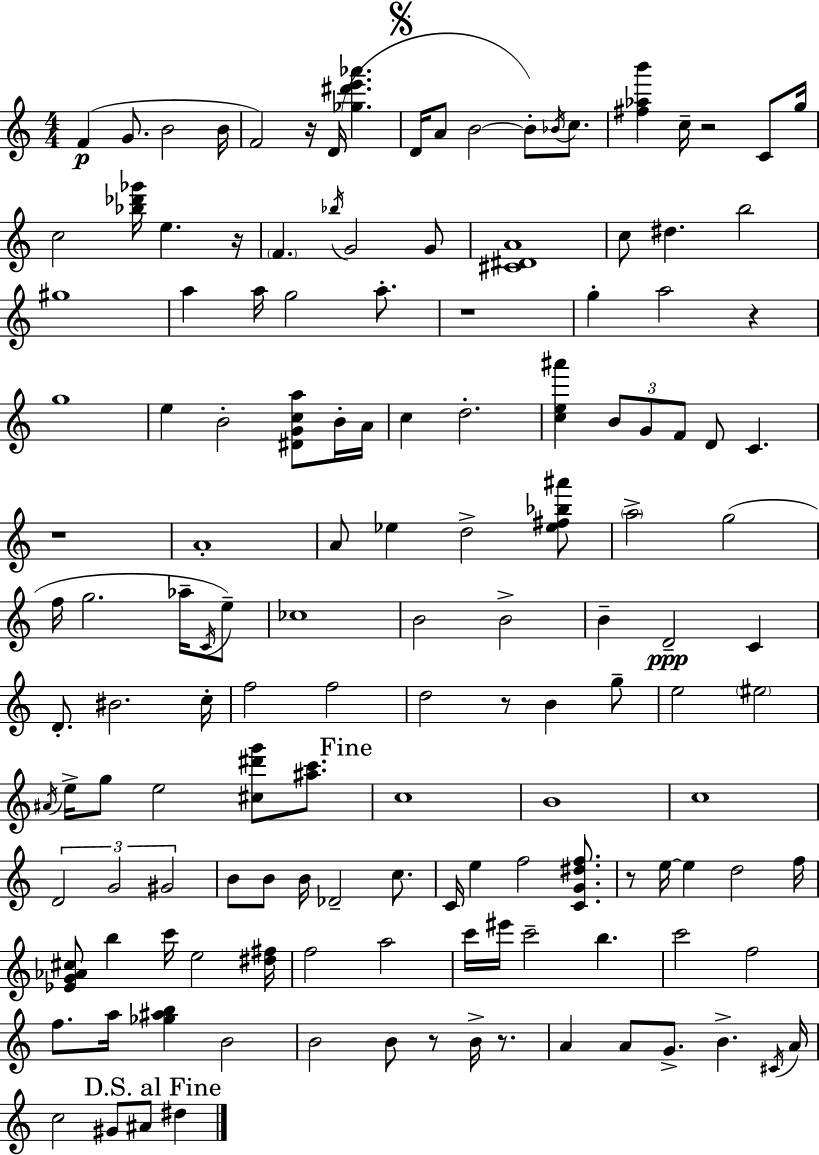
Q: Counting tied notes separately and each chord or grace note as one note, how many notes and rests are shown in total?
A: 142